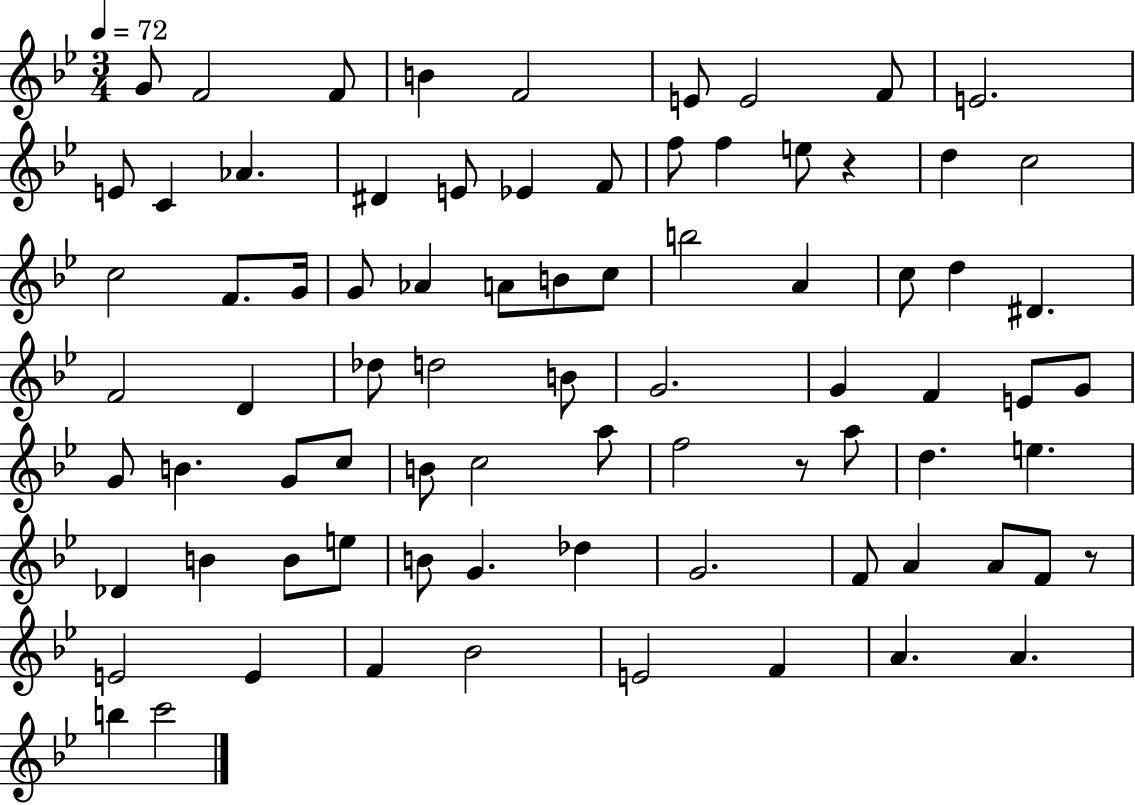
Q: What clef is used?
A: treble